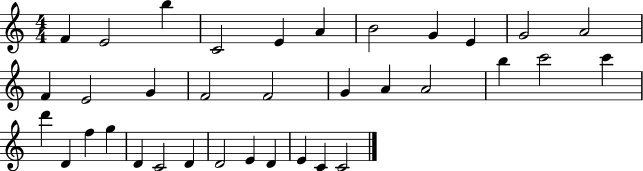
{
  \clef treble
  \numericTimeSignature
  \time 4/4
  \key c \major
  f'4 e'2 b''4 | c'2 e'4 a'4 | b'2 g'4 e'4 | g'2 a'2 | \break f'4 e'2 g'4 | f'2 f'2 | g'4 a'4 a'2 | b''4 c'''2 c'''4 | \break d'''4 d'4 f''4 g''4 | d'4 c'2 d'4 | d'2 e'4 d'4 | e'4 c'4 c'2 | \break \bar "|."
}